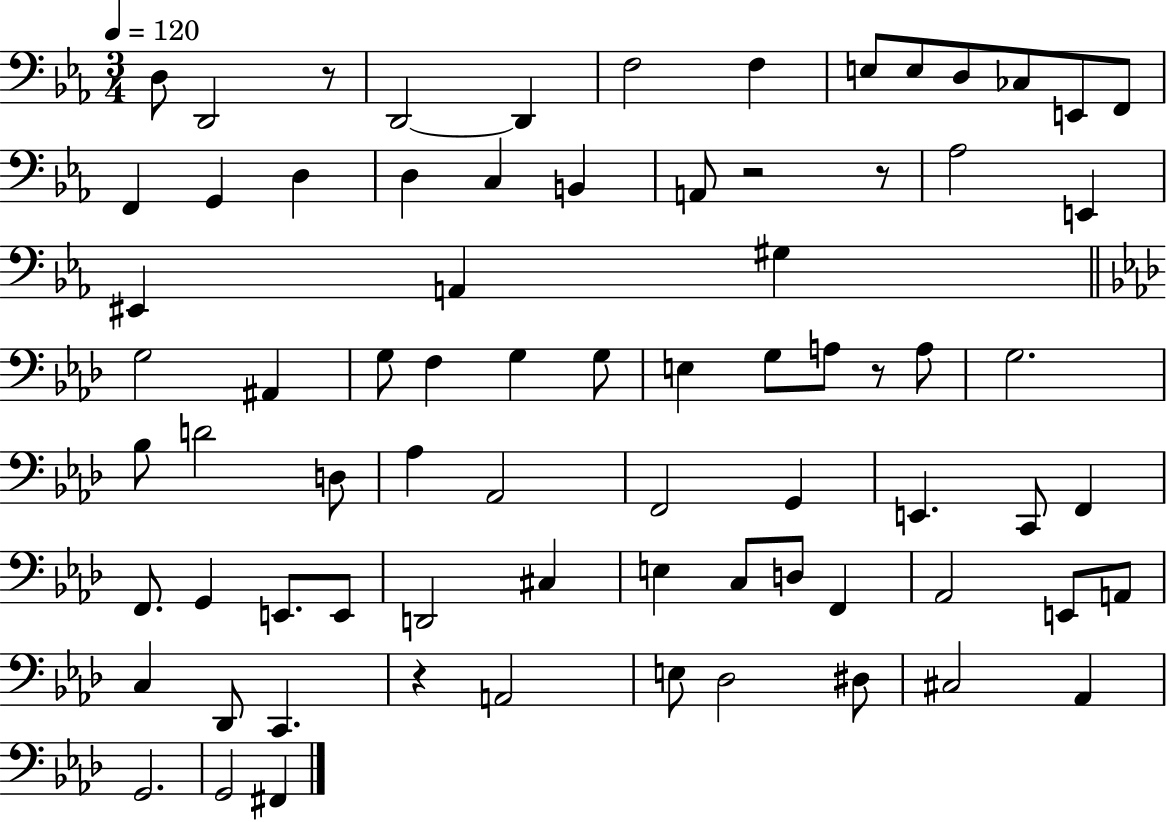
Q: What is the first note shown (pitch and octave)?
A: D3